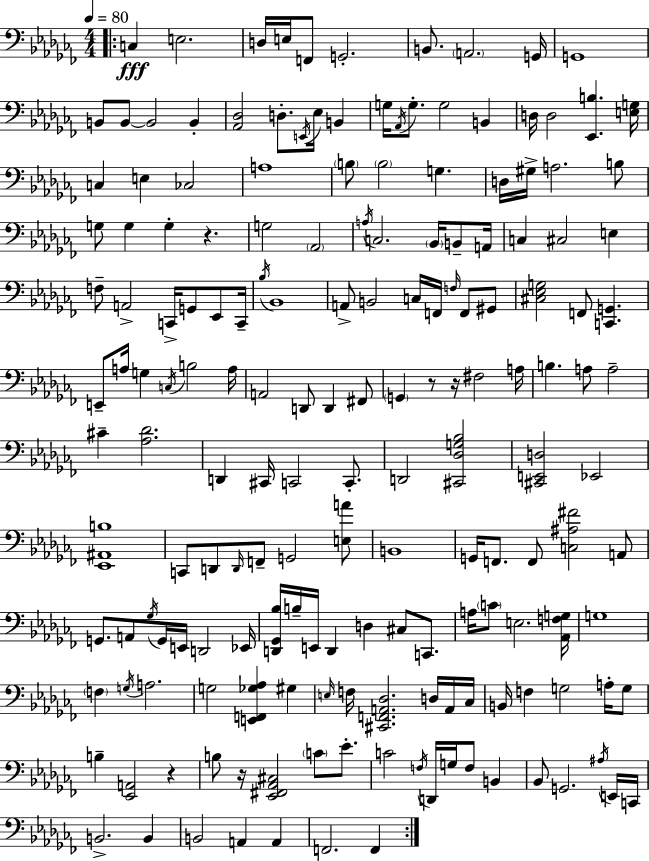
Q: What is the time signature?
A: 4/4